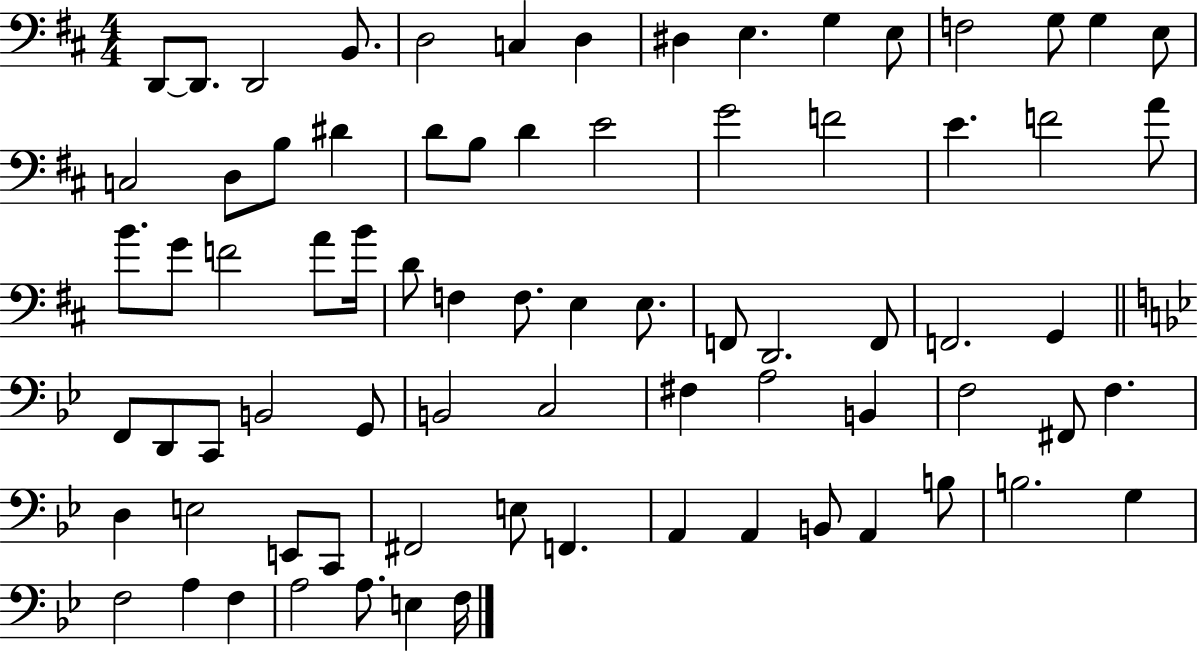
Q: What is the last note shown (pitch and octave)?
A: F3